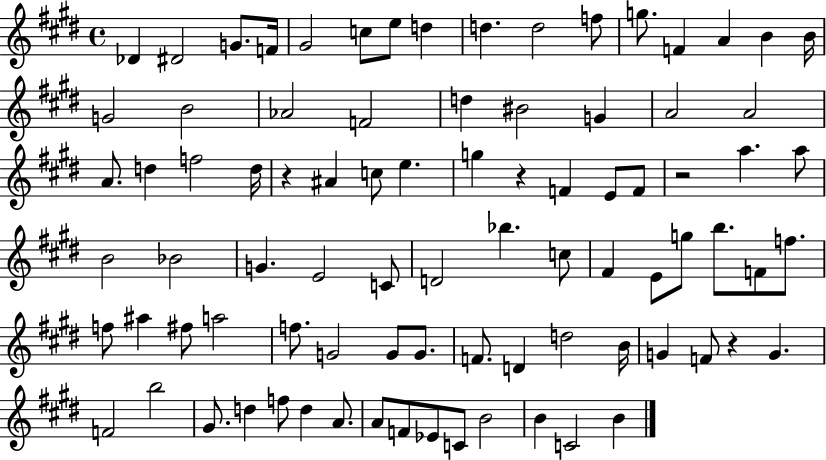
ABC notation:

X:1
T:
M:C
L:1/8
K:E
_D2 ^D4 =G3/2 =F/2 | G4 =c e =d2 | =d3 =d4 =f | =g3/2 =F2 A2 B2 B/2 |
=G4 B4 | _A4 =F4 | =d2 ^B4 =G2 | A4 A4 |
A3/2 =d2 =f4 =d/2 | z2 ^A2 =c e3 | =g2 z2 =F2 E =F | z4 a3 a |
B4 _B4 | =G3 E4 =C | =D4 _b3 =c | F2 E =g b3/2 =F =f3/2 |
=f ^a2 ^f =a4 | =f3/2 =G4 =G =G3/2 | =F3/2 =D2 =d4 B/2 | =G2 =F z2 =G3 |
=F4 b4 | G3/2 =d2 =f =d2 A3/2 | A =F _E =C B4 | B2 =C4 B2 |]